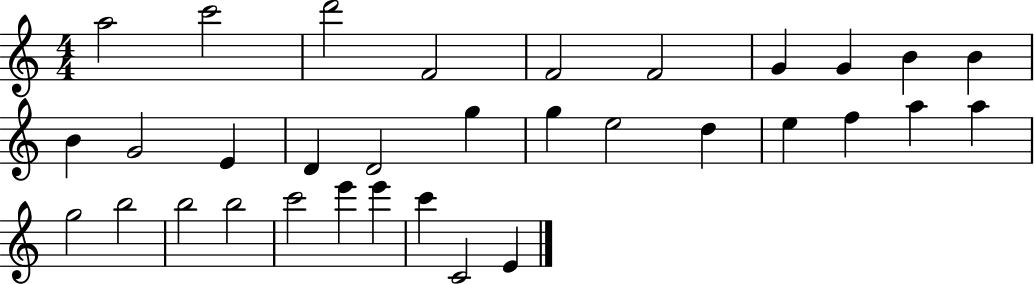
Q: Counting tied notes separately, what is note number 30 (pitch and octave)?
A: E6